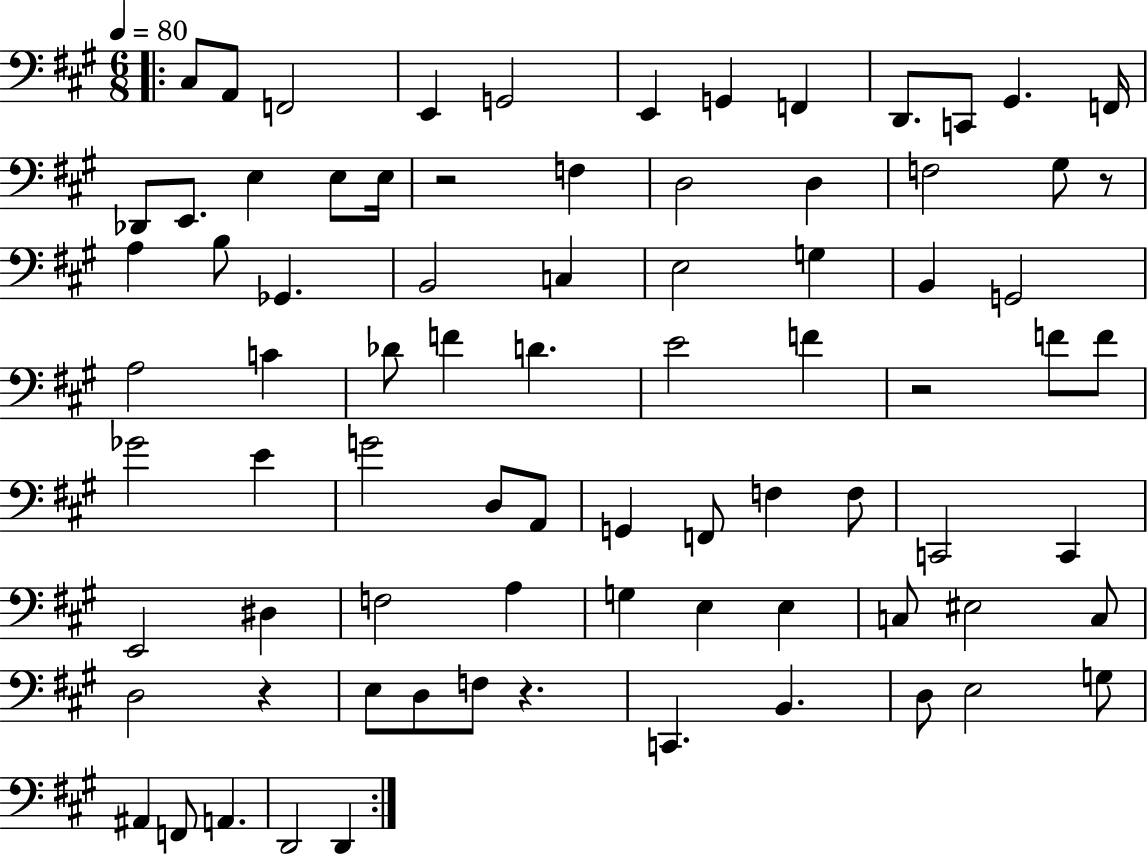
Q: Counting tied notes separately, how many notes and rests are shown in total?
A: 80